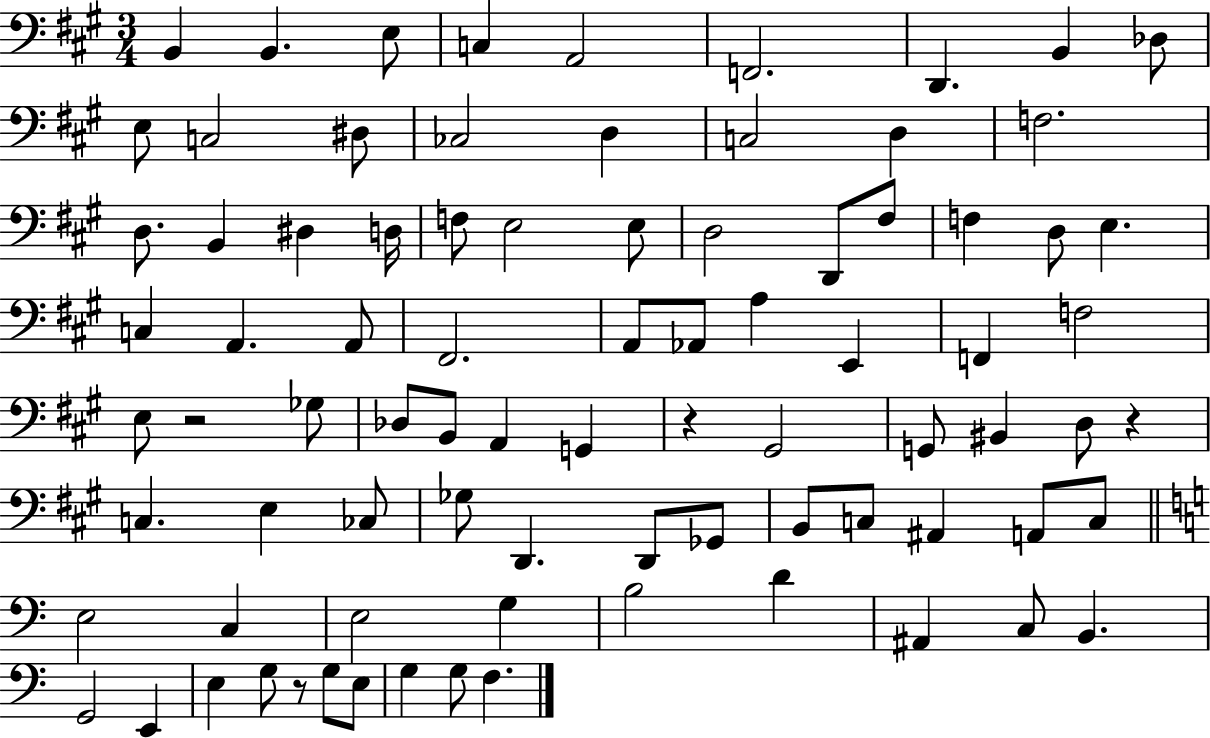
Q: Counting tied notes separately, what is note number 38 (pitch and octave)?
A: E2